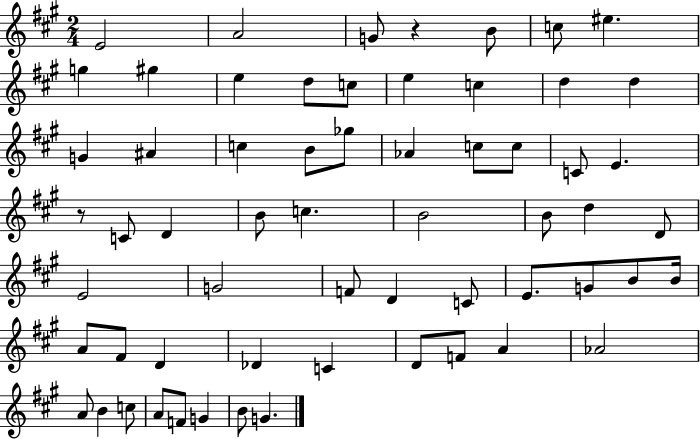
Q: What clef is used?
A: treble